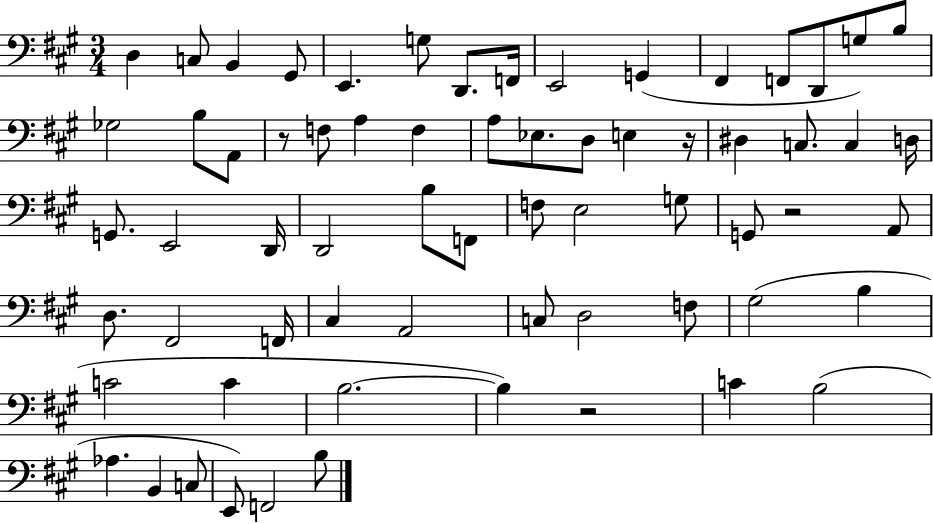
X:1
T:
M:3/4
L:1/8
K:A clef=bass
D,2 =C, B,,2 G,, | E,,3 =G, D,,3/2 =F,,/2 | E,,4 (=G,,2 | F,,2 =F,, D,, =G,) B, |
_G,4 B, A,, | z =F, A,2 =F,2 | A, _E,3/2 D, =E,2 z/2 | ^D,2 =C,3/2 =C,2 =D,/2 |
=G,,3/2 E,,4 D,,/2 | D,,4 B, =F,, | =F, E,4 =G, | =G,, z4 A,, |
D,3/2 F,,4 =F,,/2 | C,2 A,,4 | =C, D,4 =F, | (G,4 B,2 |
=C4 =C2 | B,6- | B,2) z4 | =C2 (B,4 |
_A,3 B,,2 =C, | E,,) =F,,4 B, |]